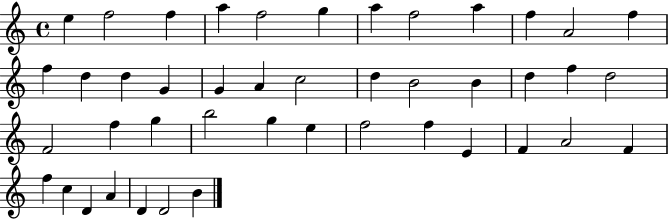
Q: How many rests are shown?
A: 0